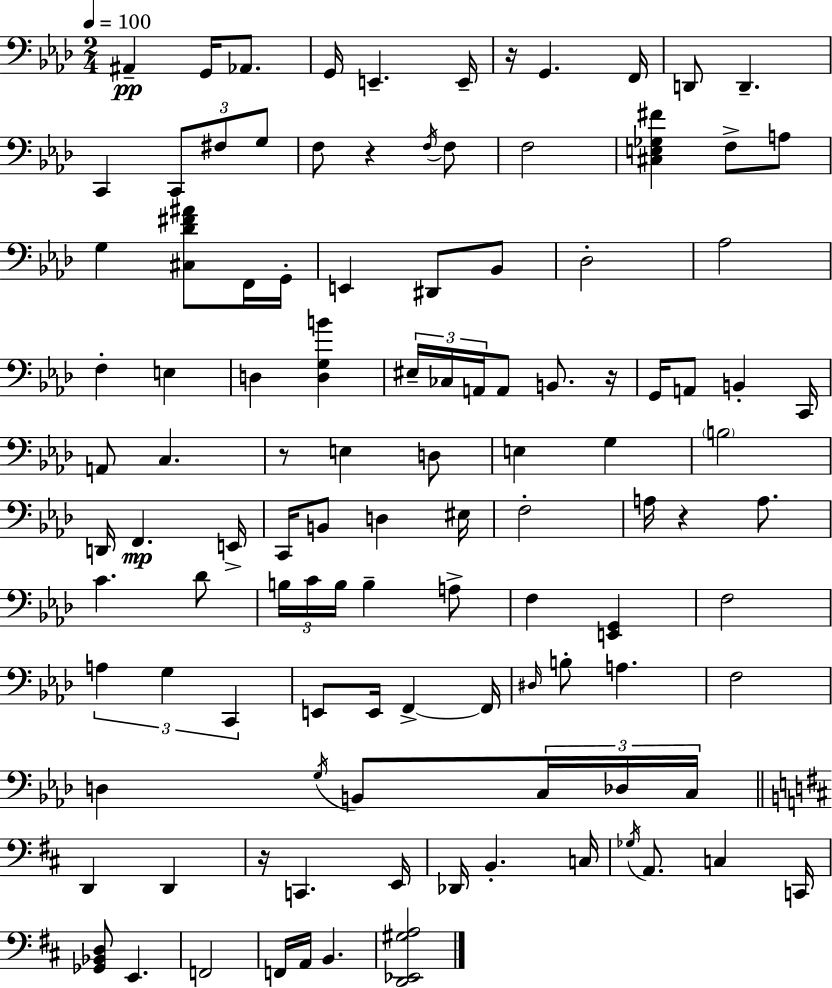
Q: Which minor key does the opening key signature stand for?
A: F minor